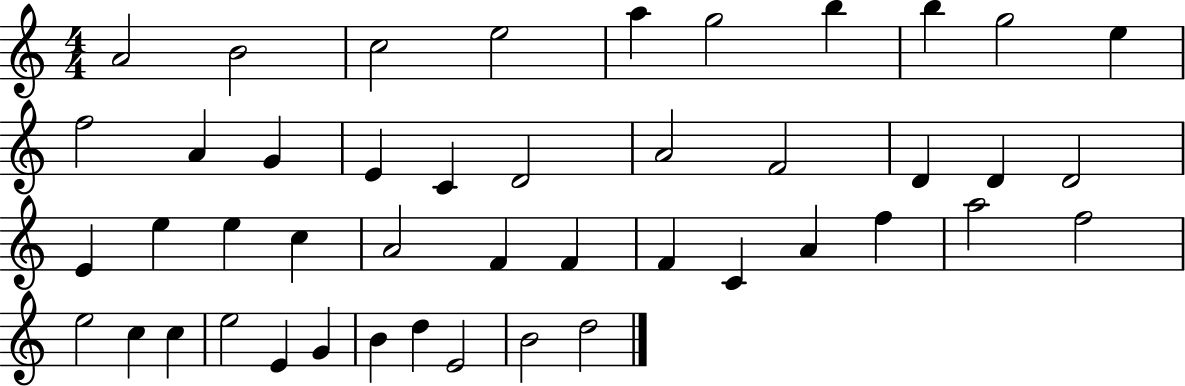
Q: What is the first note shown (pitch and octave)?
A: A4